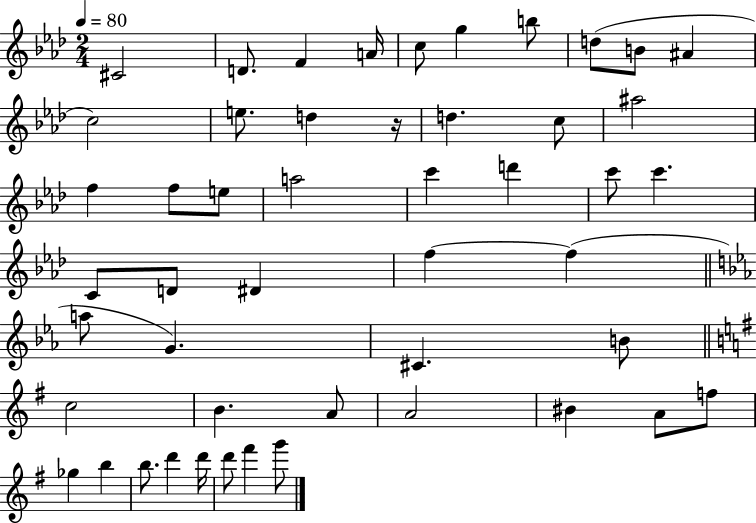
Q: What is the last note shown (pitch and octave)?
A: G6